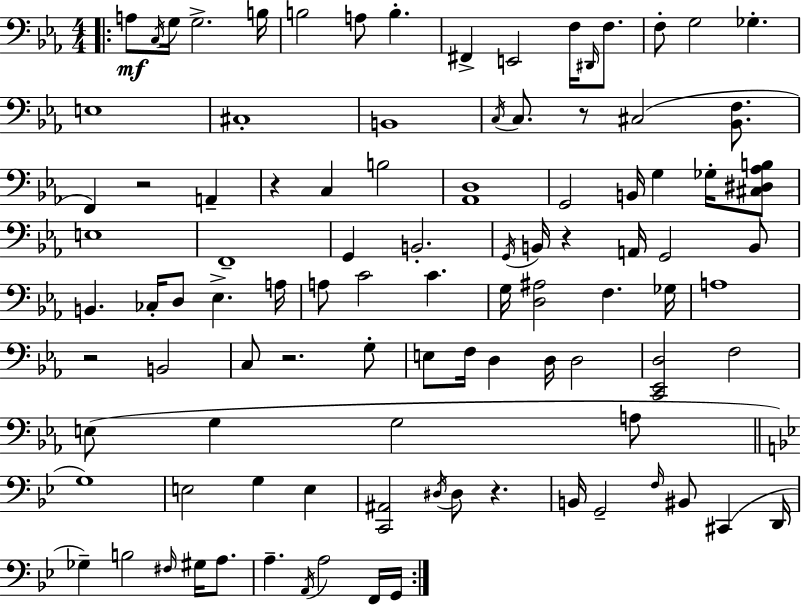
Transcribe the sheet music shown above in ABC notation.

X:1
T:
M:4/4
L:1/8
K:Eb clef=bass
|: !mf!=A, {/C,/2} G,/2 !accent!G,6 =B,/2 | =B,4 =A, .=B,3 | !accent!^F,,2 =E,,4 =F,/2 {^D,,/2} =F,3/2 | .F, G,4 ._G,3 |
=E,8 | .^C,8 | =B,,8 | {/C,/2} C,3/2 z (^C,4 [B,,F,]3/2 |
F,,2) z4 !tenuto!=A,,2 | z2 C,2 =B,4 | [A,,D,]8 | G,,4 =B,,/2 G,2 ._G,/2 [^C,^D,A,=B,] |
=E,8 | !tenuto!F,,8 | G,,2 .=B,,6 | {/G,,/2} =B,,/2 z2 =A,,/2 G,,4 =B,, |
=B,,3 ._C,/2 D, !accent!E,3 =A,/2 | =A, C4 C3 | G,/2 [D,^A,]4 F,3 _G,/2 | =A,8 |
z4 =B,,4 | C, z6 .G, | =E, F,/2 D,2 D,/2 D,4 | [C,,E,,D,]4 F,4 |
(=E, G,2 G,4 =A, ||
K:Bb clef=bass
G,8) | =E,4 G,2 =E,2 | [C,,^A,,]4 {/^D,/2} ^D, z3 | =B,,/2 !tenuto!G,,4 {F,/2} ^B,, (^C,,2 D,,/2 |
!tenuto!_G,2) =B,4 {^F,/2} ^G,/2 A,3/2 | !tenuto!A,3 {/A,,/2} A,4 F,,/2 G,,/2 :|